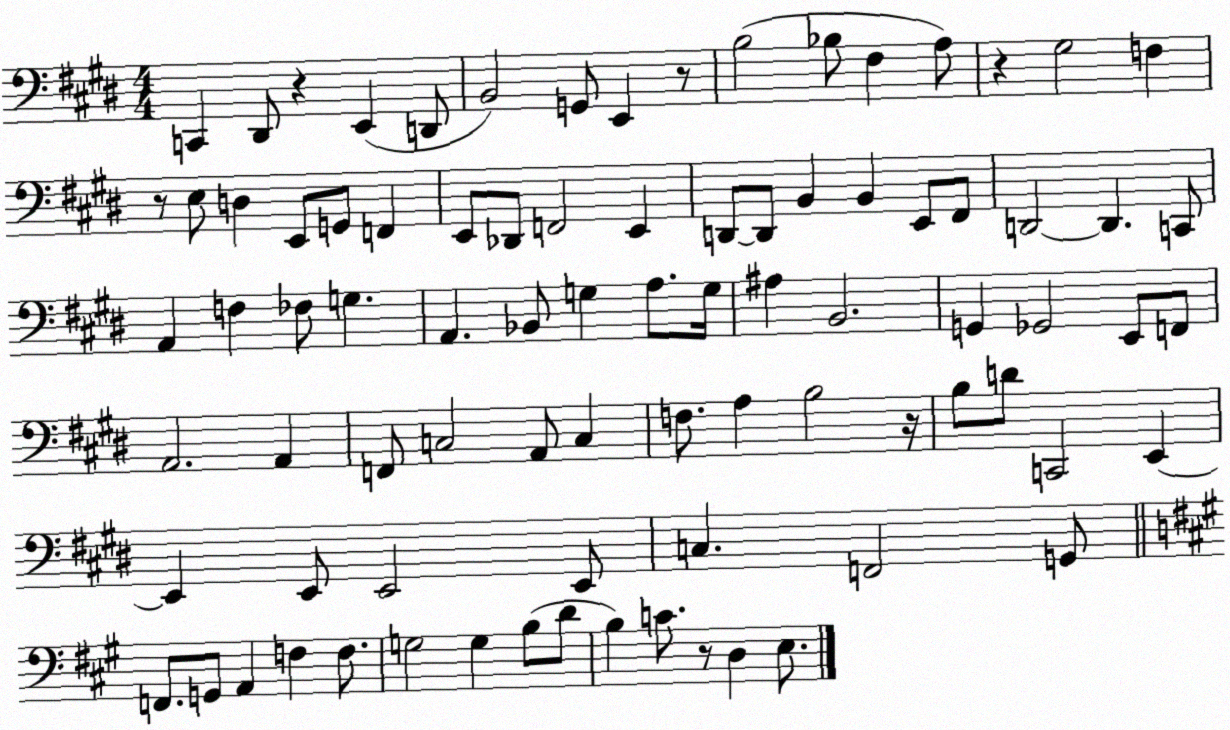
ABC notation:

X:1
T:
M:4/4
L:1/8
K:E clef=bass
=C,,2 D,, z2 (E,,2 =D,, | B,,4) =G,, E,,2 z | (B,4 _B, F,2 A,) | z2 G,4 =F,2 |
z E, =D,2 E,, =G,, =F,,2 | E,, _D,, =F,,4 E,,2 | =D,,- =D,, B,,2 B,,2 E,, F,, | =D,,4- =D,,3 =C,, |
A,,2 =F,2 _F, =G,3 | A,,3 _B,, =G,2 A,3/2 =G,/2 | ^A,2 B,,6 | =G,,2 _G,,4 E,, =F,, |
A,,6 A,,2 | =F,, =C,4 A,, =C,2 | =F,3/2 A,2 B,4 z/2 | B, =D =C,,4 E,,2- |
E,,2 E,, E,,4 E,, | =C,3 =F,,4 =G,, ||
K:A clef=bass
=F,,3/2 =G,, A,,2 =F,2 =F,3/2 | =G,4 =G,2 (B, D | B,2) =C3/2 z D,2 E,3/2 |]